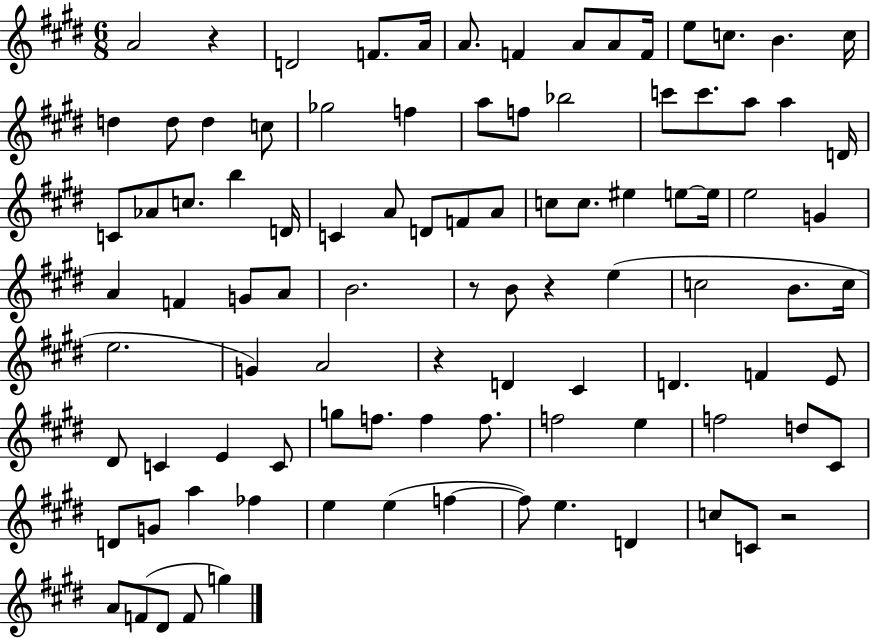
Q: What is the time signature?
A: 6/8